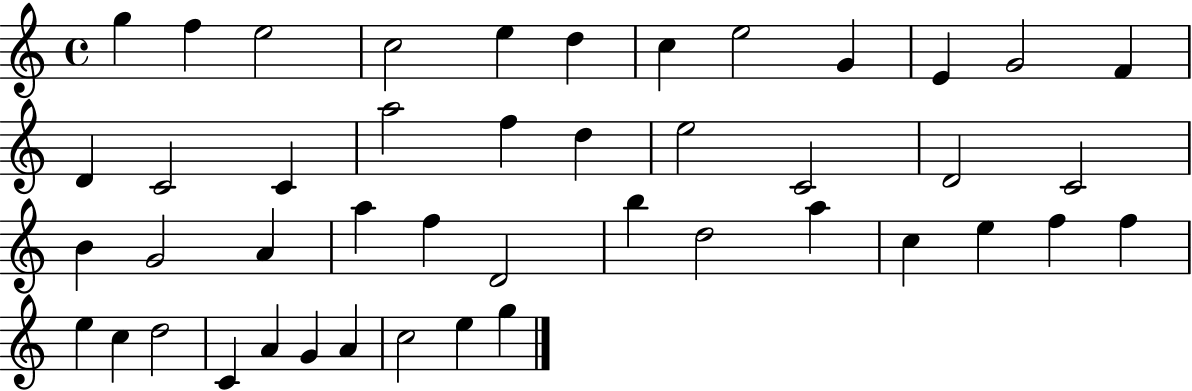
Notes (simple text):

G5/q F5/q E5/h C5/h E5/q D5/q C5/q E5/h G4/q E4/q G4/h F4/q D4/q C4/h C4/q A5/h F5/q D5/q E5/h C4/h D4/h C4/h B4/q G4/h A4/q A5/q F5/q D4/h B5/q D5/h A5/q C5/q E5/q F5/q F5/q E5/q C5/q D5/h C4/q A4/q G4/q A4/q C5/h E5/q G5/q